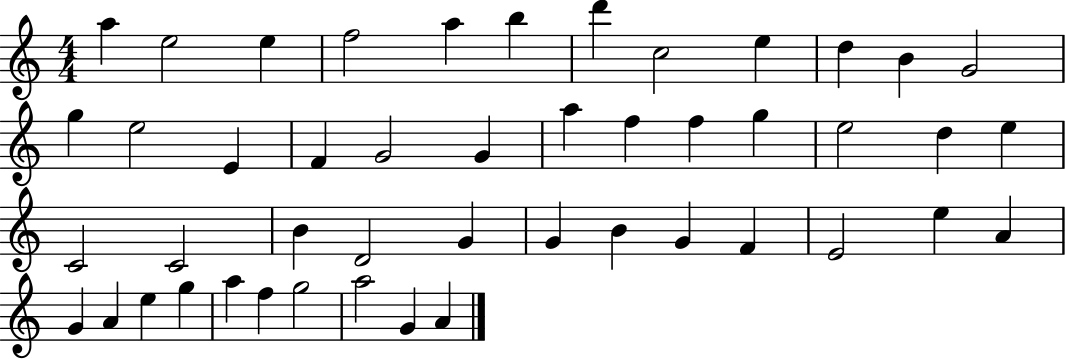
X:1
T:
M:4/4
L:1/8
K:C
a2 e4 e2 | f4 a2 b2 | d'2 c4 e2 | d2 B2 G4 |
g2 e4 E2 | F2 G4 G2 | a2 f2 f2 g2 | e4 d2 e2 |
C4 C4 | B2 D4 G2 | G2 B2 G2 F2 | E4 e2 A2 |
G2 A2 e2 g2 | a2 f2 g4 | a4 G2 A2 |]